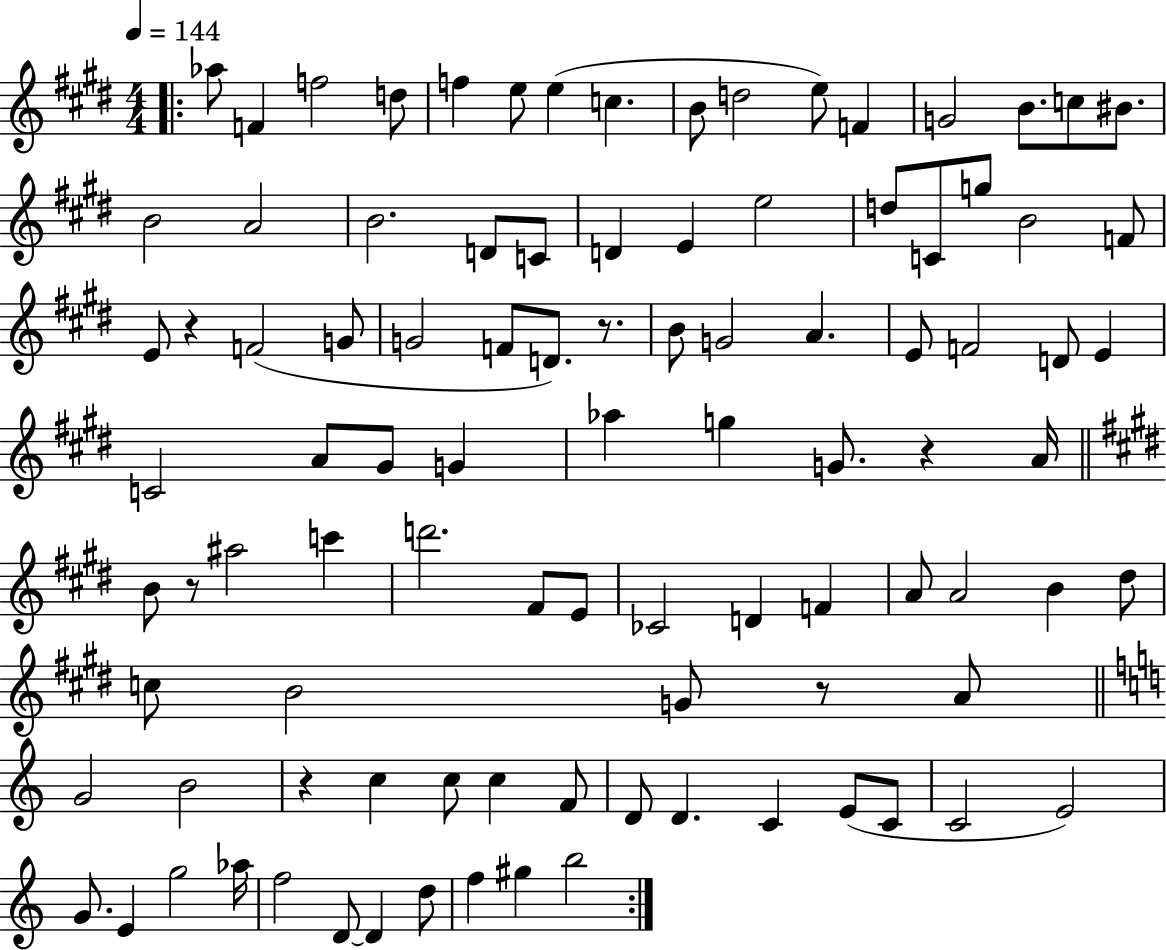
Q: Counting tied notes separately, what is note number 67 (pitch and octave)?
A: A4